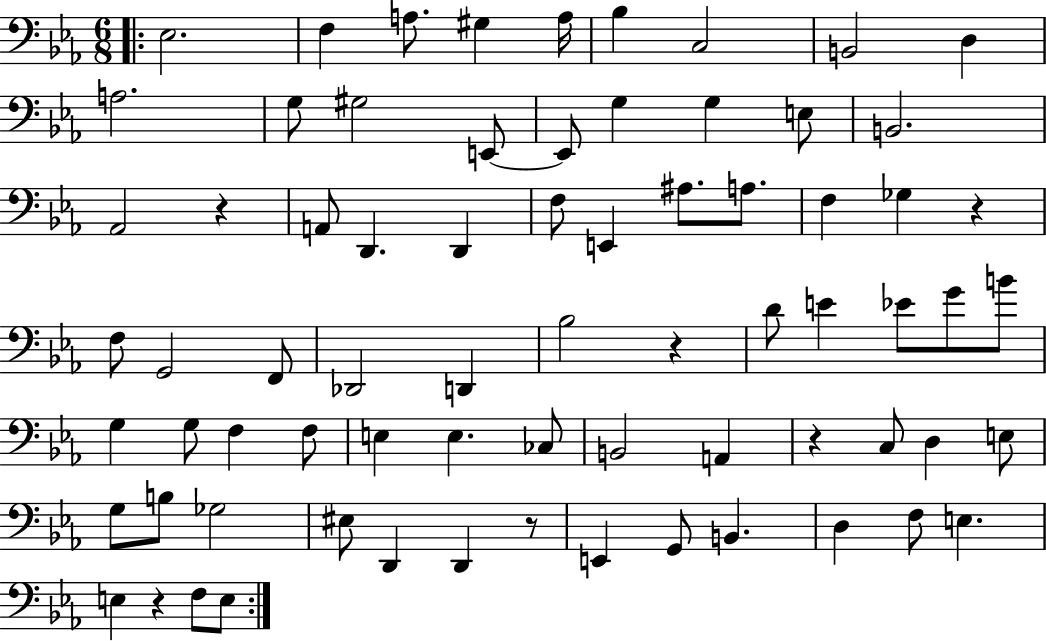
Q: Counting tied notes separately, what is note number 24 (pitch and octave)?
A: E2